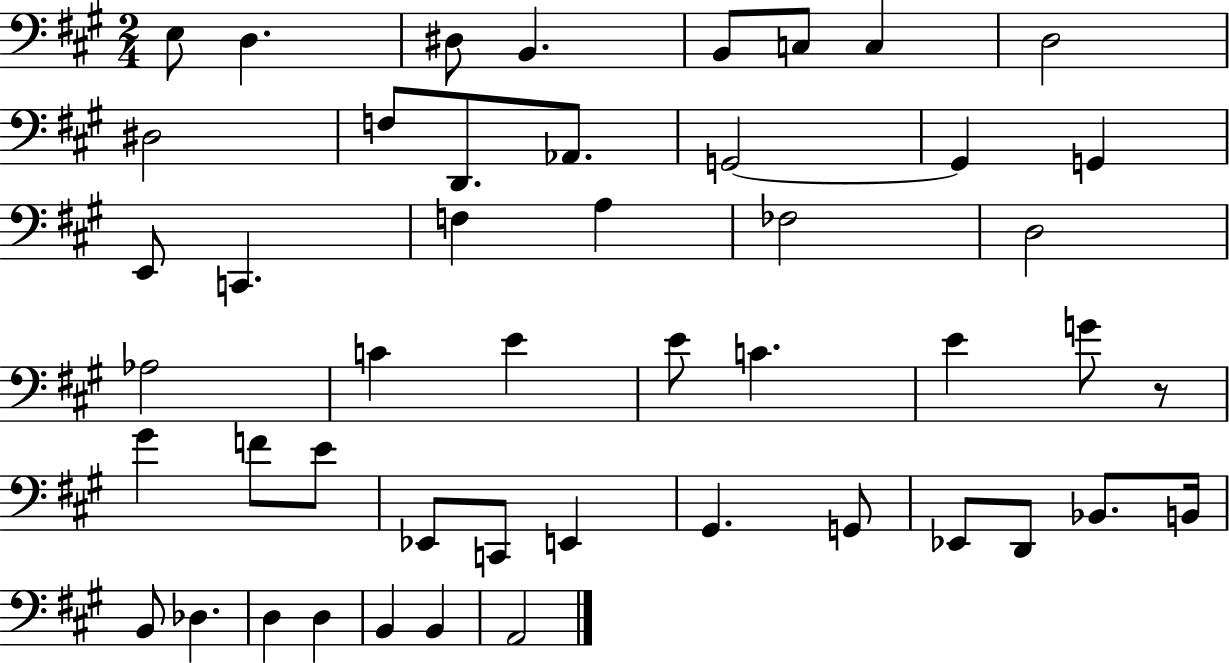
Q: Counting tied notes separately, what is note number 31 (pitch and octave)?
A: E4